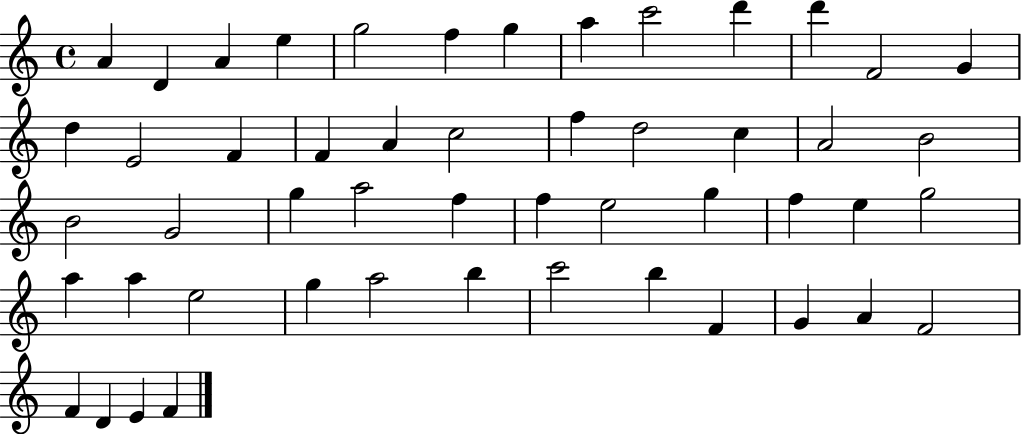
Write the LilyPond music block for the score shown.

{
  \clef treble
  \time 4/4
  \defaultTimeSignature
  \key c \major
  a'4 d'4 a'4 e''4 | g''2 f''4 g''4 | a''4 c'''2 d'''4 | d'''4 f'2 g'4 | \break d''4 e'2 f'4 | f'4 a'4 c''2 | f''4 d''2 c''4 | a'2 b'2 | \break b'2 g'2 | g''4 a''2 f''4 | f''4 e''2 g''4 | f''4 e''4 g''2 | \break a''4 a''4 e''2 | g''4 a''2 b''4 | c'''2 b''4 f'4 | g'4 a'4 f'2 | \break f'4 d'4 e'4 f'4 | \bar "|."
}